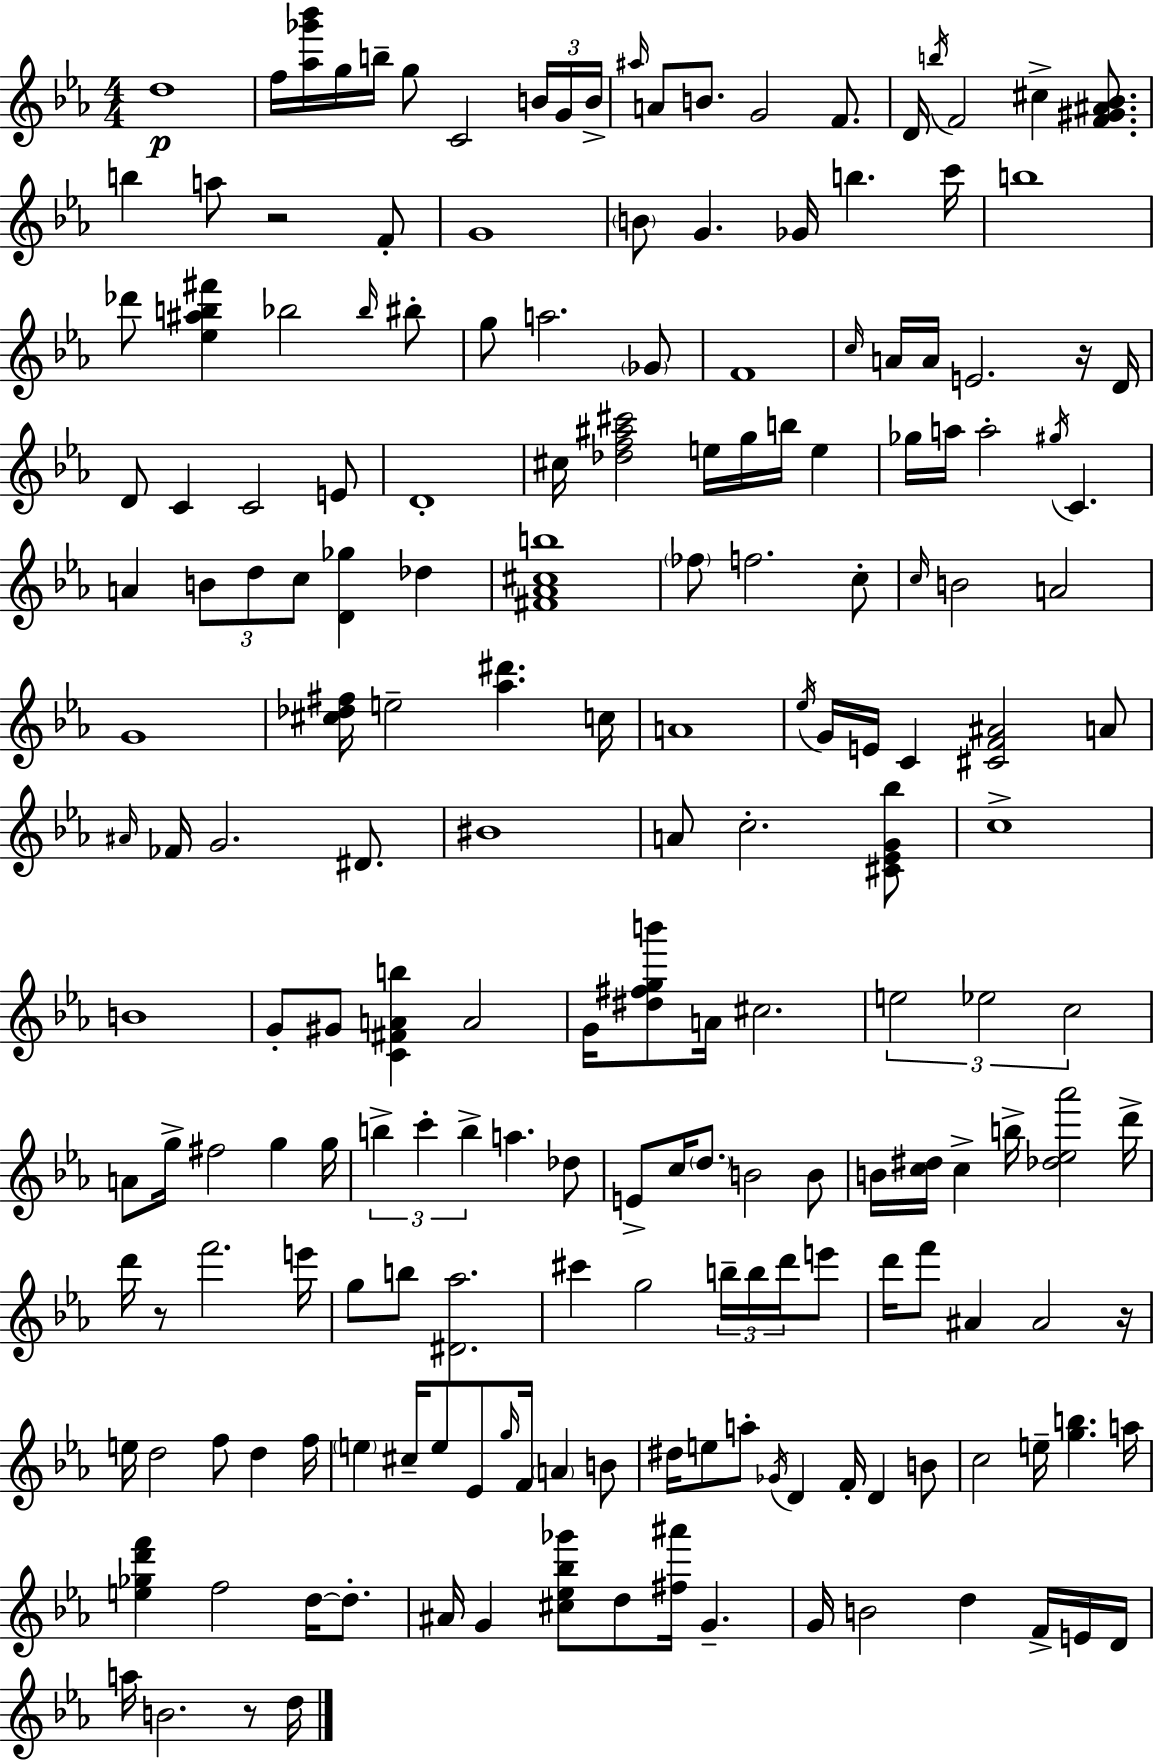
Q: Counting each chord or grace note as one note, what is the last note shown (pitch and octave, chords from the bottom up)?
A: D5